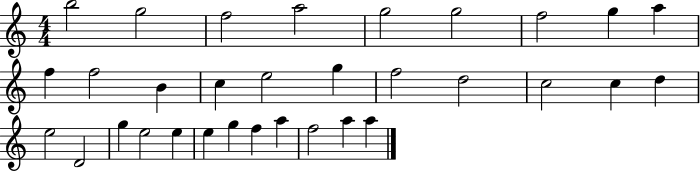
{
  \clef treble
  \numericTimeSignature
  \time 4/4
  \key c \major
  b''2 g''2 | f''2 a''2 | g''2 g''2 | f''2 g''4 a''4 | \break f''4 f''2 b'4 | c''4 e''2 g''4 | f''2 d''2 | c''2 c''4 d''4 | \break e''2 d'2 | g''4 e''2 e''4 | e''4 g''4 f''4 a''4 | f''2 a''4 a''4 | \break \bar "|."
}